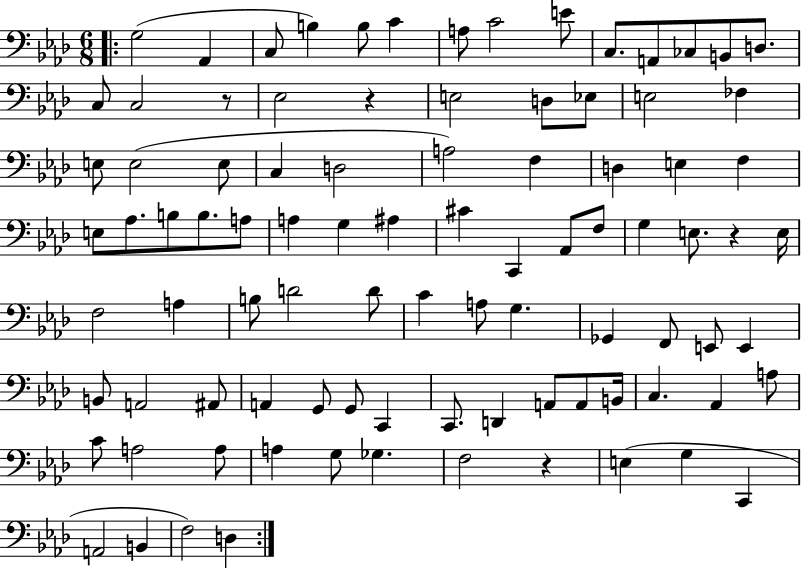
G3/h Ab2/q C3/e B3/q B3/e C4/q A3/e C4/h E4/e C3/e. A2/e Cb3/e B2/e D3/e. C3/e C3/h R/e Eb3/h R/q E3/h D3/e Eb3/e E3/h Fb3/q E3/e E3/h E3/e C3/q D3/h A3/h F3/q D3/q E3/q F3/q E3/e Ab3/e. B3/e B3/e. A3/e A3/q G3/q A#3/q C#4/q C2/q Ab2/e F3/e G3/q E3/e. R/q E3/s F3/h A3/q B3/e D4/h D4/e C4/q A3/e G3/q. Gb2/q F2/e E2/e E2/q B2/e A2/h A#2/e A2/q G2/e G2/e C2/q C2/e. D2/q A2/e A2/e B2/s C3/q. Ab2/q A3/e C4/e A3/h A3/e A3/q G3/e Gb3/q. F3/h R/q E3/q G3/q C2/q A2/h B2/q F3/h D3/q